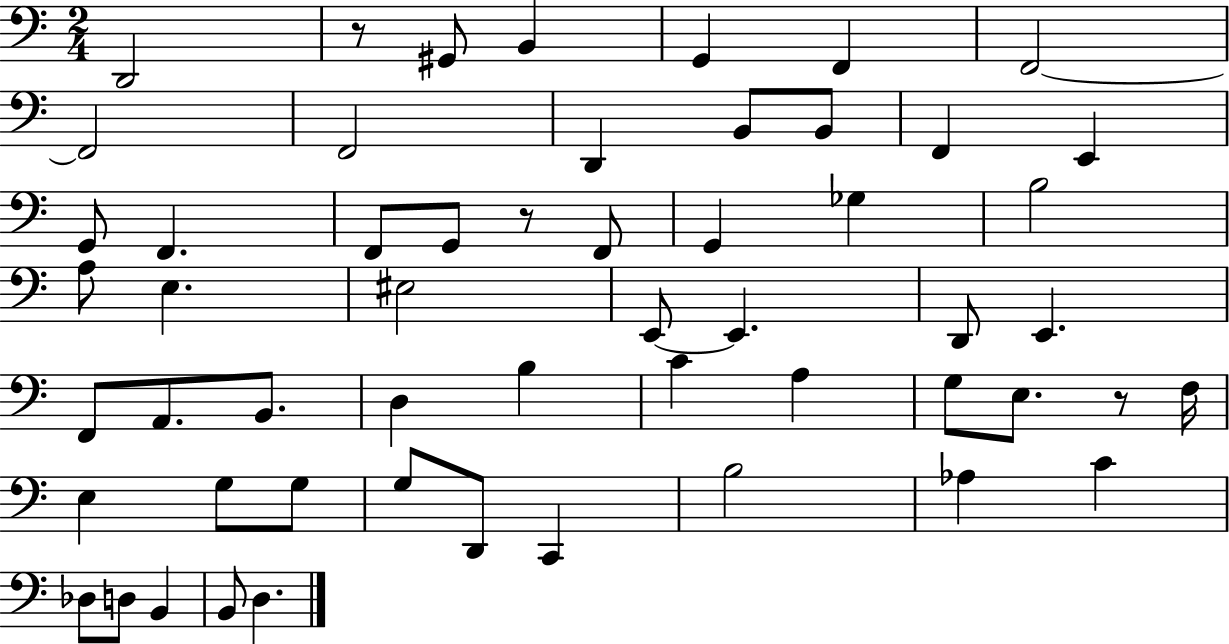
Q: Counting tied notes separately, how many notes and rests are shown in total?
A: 55